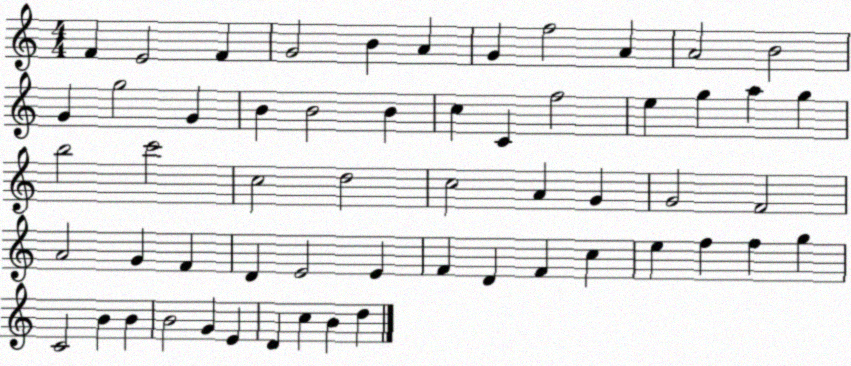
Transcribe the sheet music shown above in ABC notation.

X:1
T:
M:4/4
L:1/8
K:C
F2 E4 F2 | G4 B2 A2 | G2 f4 A2 | A4 B4 |
G2 g4 G2 | B2 B4 B2 | c2 C2 f4 | e2 g2 a2 g2 |
b4 c'4 | c4 d4 | c4 A2 G2 | G4 F4 |
A4 G2 F2 | D2 E4 E2 | F2 D2 F2 c2 | e2 f2 f2 g2 |
C4 B2 B2 | B4 G2 E2 | D2 c2 B2 d2 |]